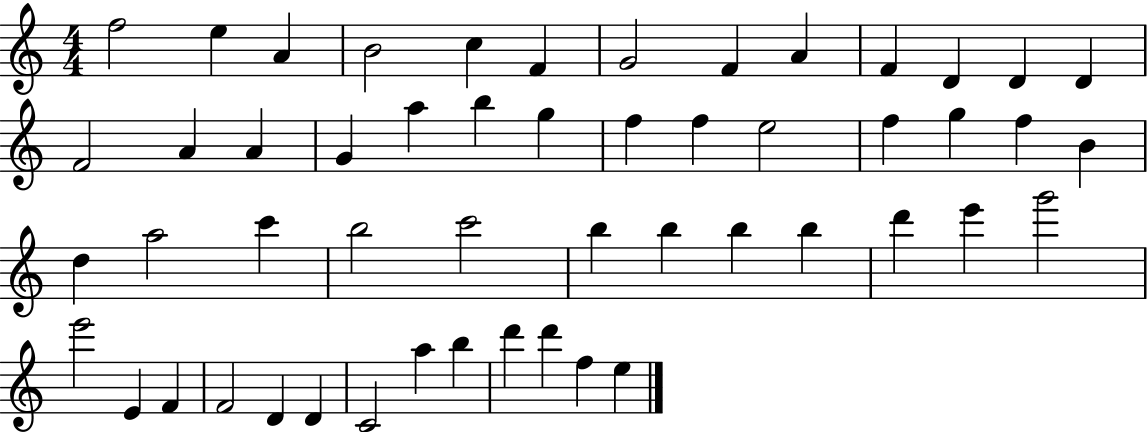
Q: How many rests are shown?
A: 0